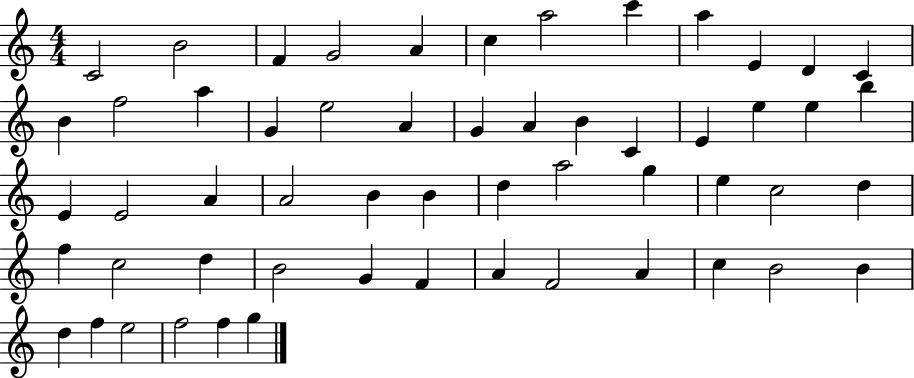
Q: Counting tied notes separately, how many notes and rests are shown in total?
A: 56